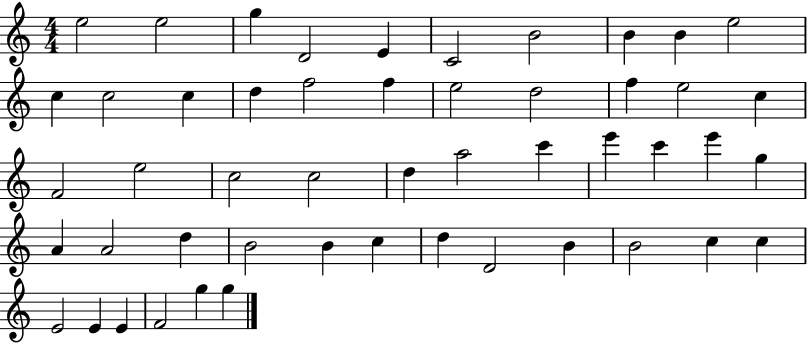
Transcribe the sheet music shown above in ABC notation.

X:1
T:
M:4/4
L:1/8
K:C
e4 e4 | g2 D4 E2 | C4 B4 | B2 B2 e4 |
c2 c4 c2 | d2 f4 f2 | e4 d4 | f2 e4 c2 |
F4 e4 | c4 c4 | d2 a4 c'2 | e'2 c'2 e'2 g2 |
A2 A4 d2 | B4 B2 c2 | d2 D4 B2 | B4 c2 c2 |
E4 E2 E2 | F4 g2 g2 |]